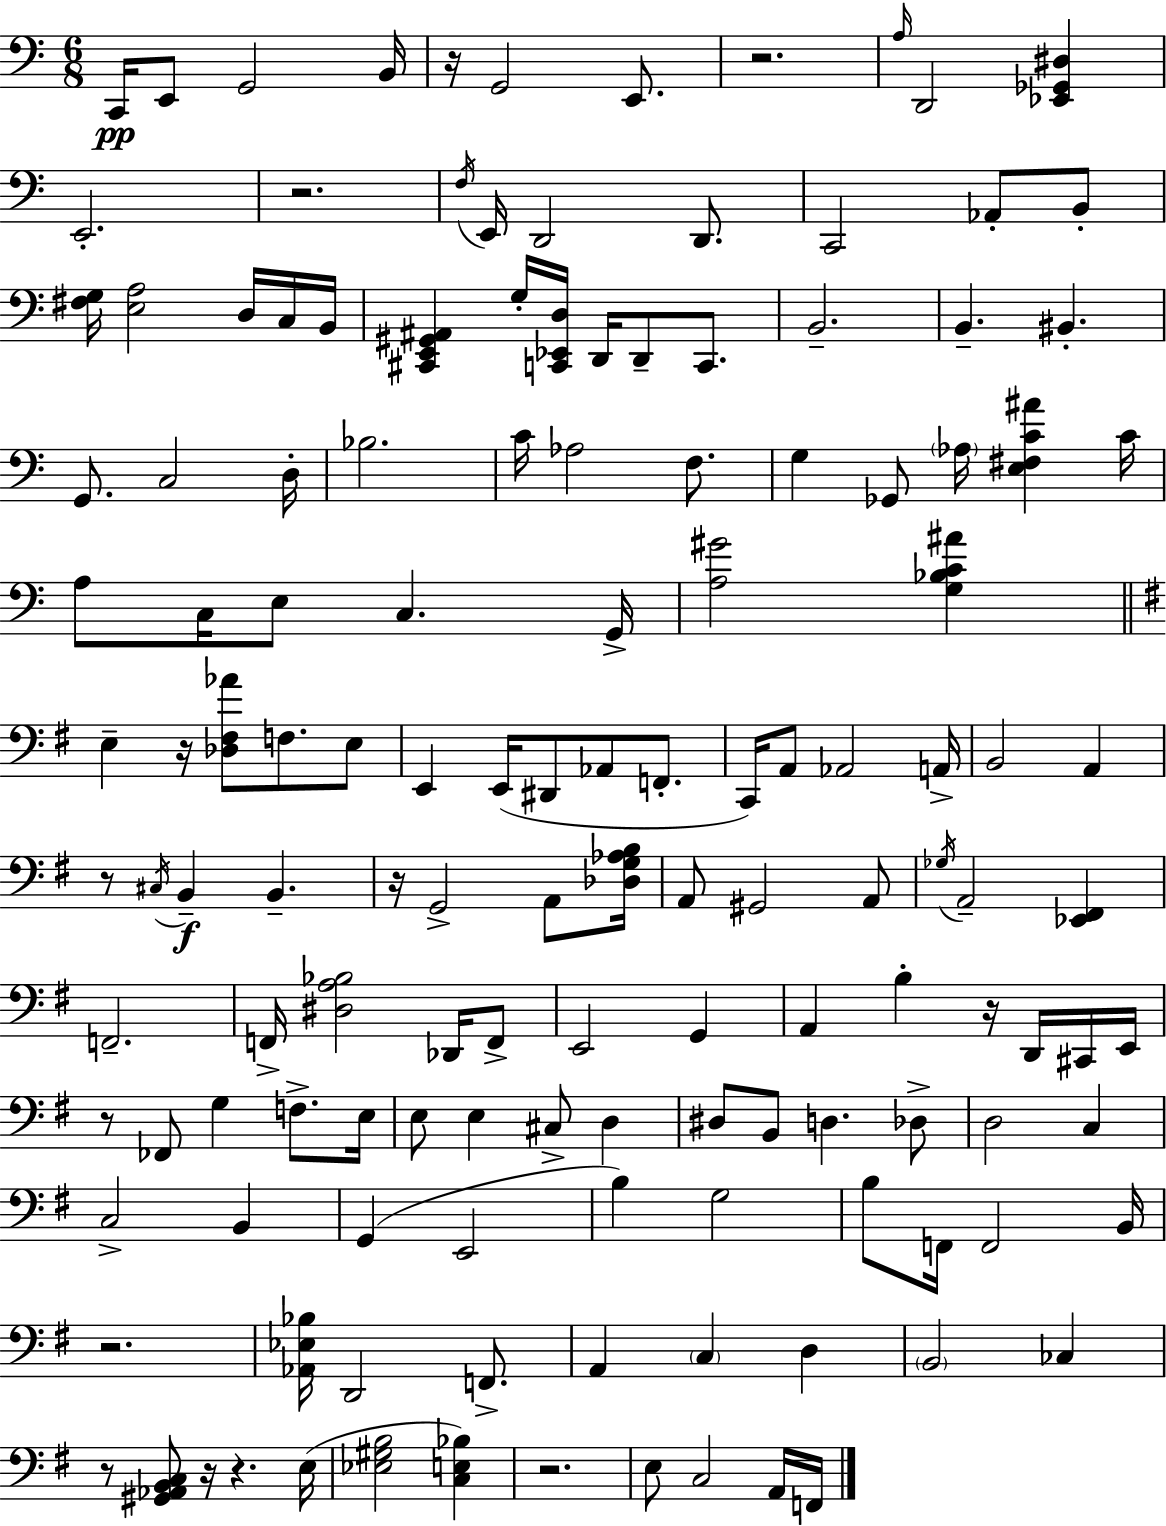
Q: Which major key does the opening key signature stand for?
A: C major